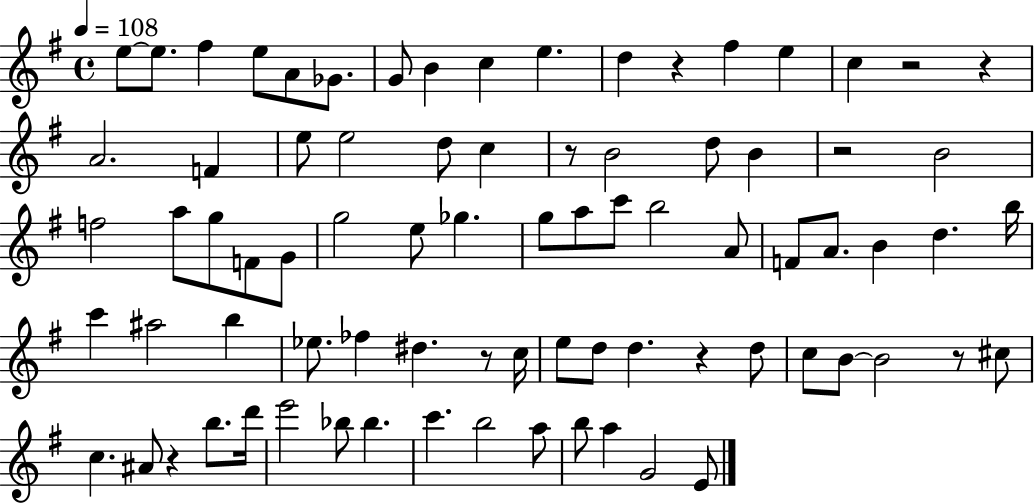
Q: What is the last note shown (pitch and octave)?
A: E4